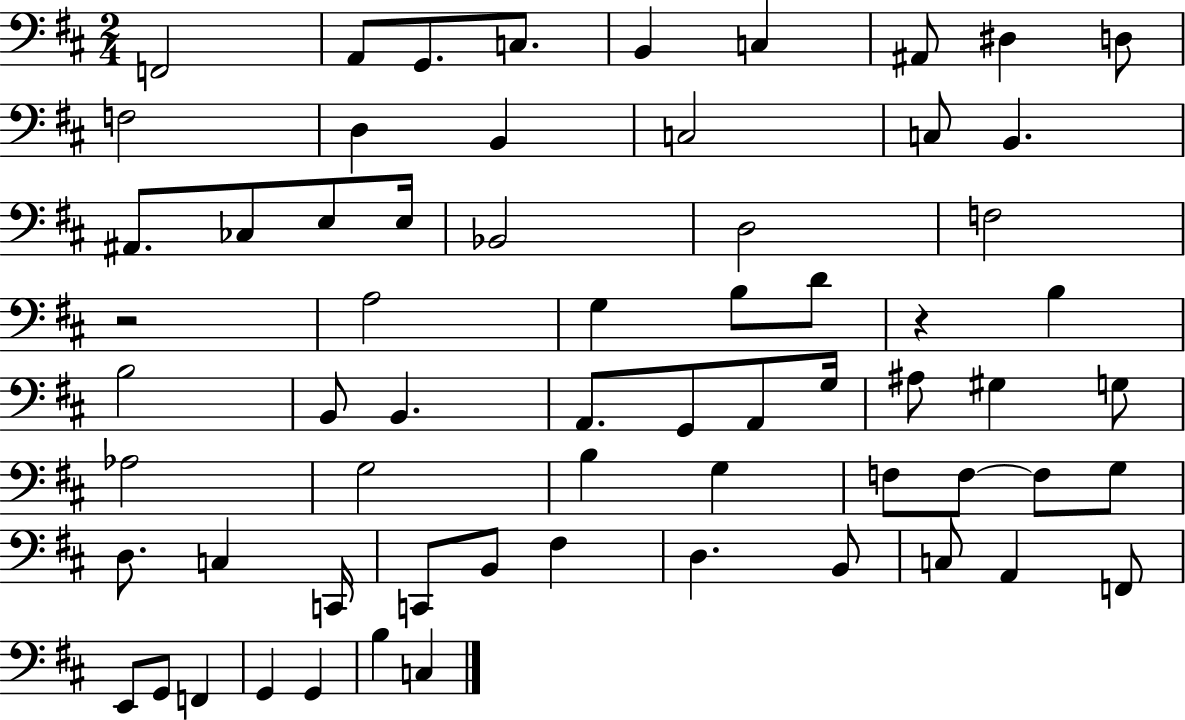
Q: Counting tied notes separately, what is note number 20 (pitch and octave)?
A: Bb2